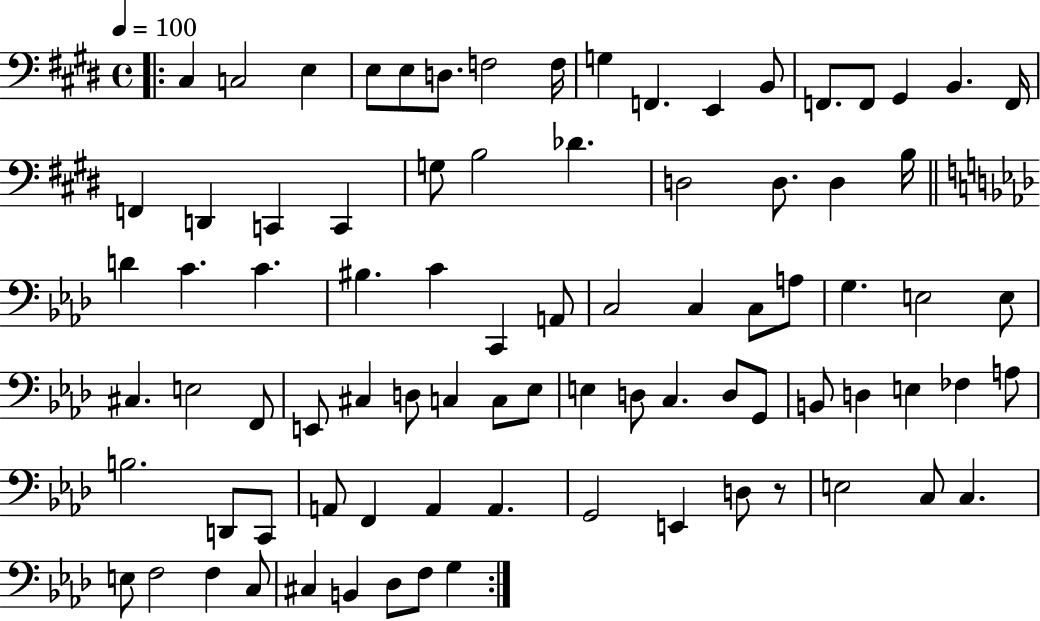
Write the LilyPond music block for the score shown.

{
  \clef bass
  \time 4/4
  \defaultTimeSignature
  \key e \major
  \tempo 4 = 100
  \repeat volta 2 { \bar ".|:" cis4 c2 e4 | e8 e8 d8. f2 f16 | g4 f,4. e,4 b,8 | f,8. f,8 gis,4 b,4. f,16 | \break f,4 d,4 c,4 c,4 | g8 b2 des'4. | d2 d8. d4 b16 | \bar "||" \break \key f \minor d'4 c'4. c'4. | bis4. c'4 c,4 a,8 | c2 c4 c8 a8 | g4. e2 e8 | \break cis4. e2 f,8 | e,8 cis4 d8 c4 c8 ees8 | e4 d8 c4. d8 g,8 | b,8 d4 e4 fes4 a8 | \break b2. d,8 c,8 | a,8 f,4 a,4 a,4. | g,2 e,4 d8 r8 | e2 c8 c4. | \break e8 f2 f4 c8 | cis4 b,4 des8 f8 g4 | }
}